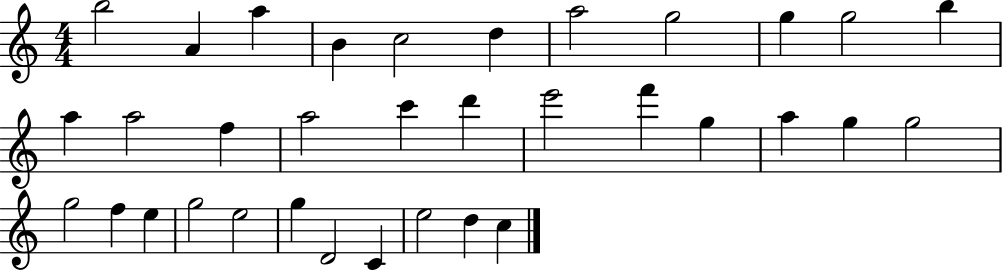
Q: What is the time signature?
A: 4/4